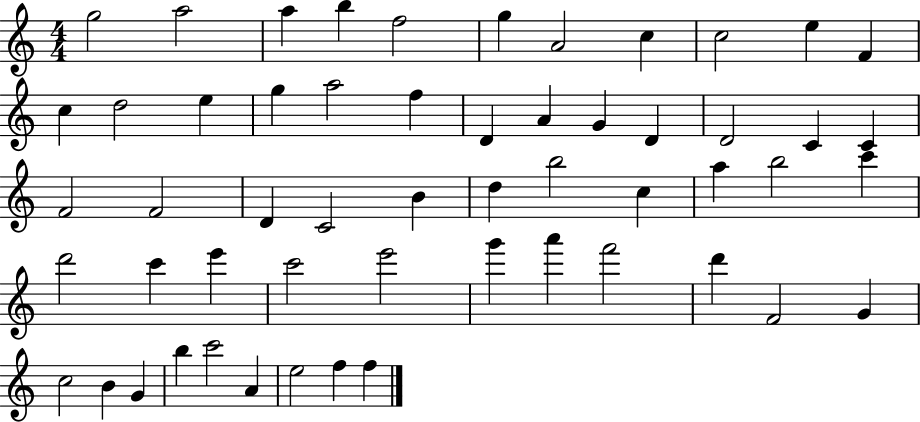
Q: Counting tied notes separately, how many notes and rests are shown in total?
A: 55